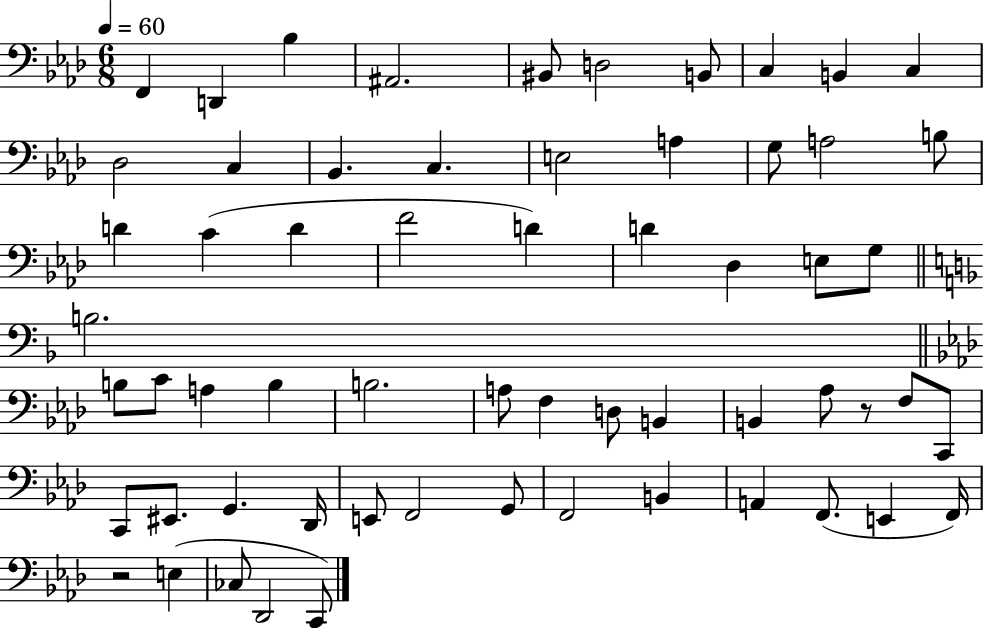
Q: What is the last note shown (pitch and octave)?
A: C2